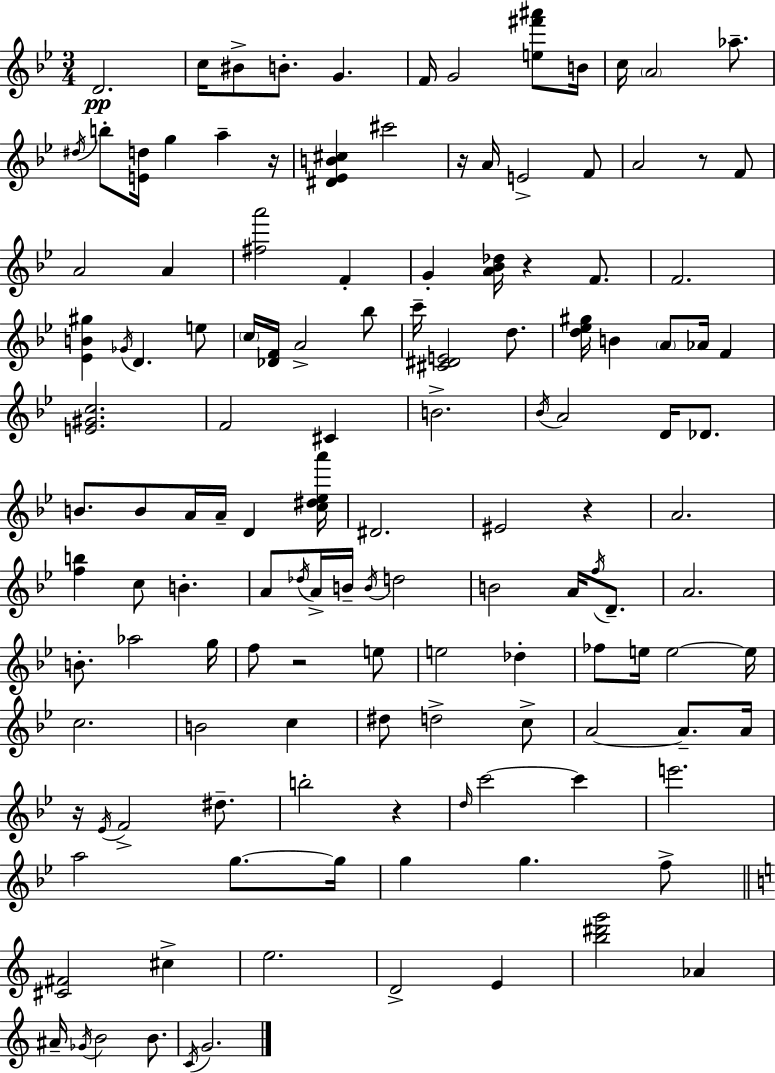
D4/h. C5/s B#4/e B4/e. G4/q. F4/s G4/h [E5,F#6,A#6]/e B4/s C5/s A4/h Ab5/e. {D#5/s} B5/e [E4,D5]/s G5/q A5/q R/s [D#4,Eb4,B4,C#5]/q C#6/h R/s A4/s E4/h F4/e A4/h R/e F4/e A4/h A4/q [F#5,A6]/h F4/q G4/q [A4,Bb4,Db5]/s R/q F4/e. F4/h. [Eb4,B4,G#5]/q {Gb4/s} D4/q. E5/e C5/s [Db4,F4]/s A4/h Bb5/e C6/s [C#4,D#4,E4]/h D5/e. [D5,Eb5,G#5]/s B4/q A4/e Ab4/s F4/q [E4,G#4,C5]/h. F4/h C#4/q B4/h. {Bb4/s} A4/h D4/s Db4/e. B4/e. B4/e A4/s A4/s D4/q [C5,D#5,Eb5,A6]/s D#4/h. E#4/h R/q A4/h. [F5,B5]/q C5/e B4/q. A4/e {Db5/s} A4/s B4/s {B4/s} D5/h B4/h A4/s {F5/s} D4/e. A4/h. B4/e. Ab5/h G5/s F5/e R/h E5/e E5/h Db5/q Fb5/e E5/s E5/h E5/s C5/h. B4/h C5/q D#5/e D5/h C5/e A4/h A4/e. A4/s R/s {Eb4/s} F4/h D#5/e. B5/h R/q {D5/s} C6/h C6/q E6/h. A5/h G5/e. G5/s G5/q G5/q. F5/e [C#4,F#4]/h C#5/q E5/h. D4/h E4/q [B5,D#6,G6]/h Ab4/q A#4/s {Gb4/s} B4/h B4/e. {C4/s} G4/h.